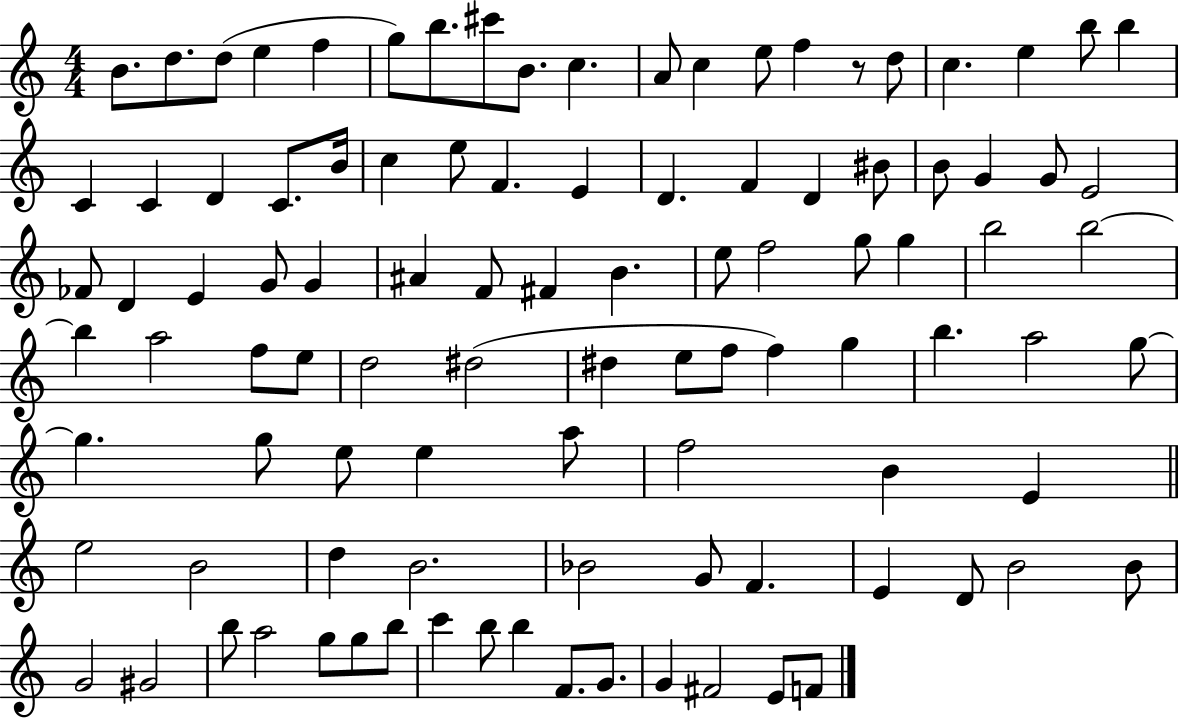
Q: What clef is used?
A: treble